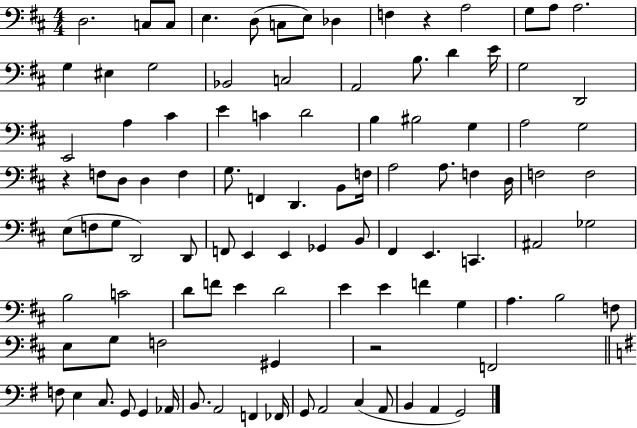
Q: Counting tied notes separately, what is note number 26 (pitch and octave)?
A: A3